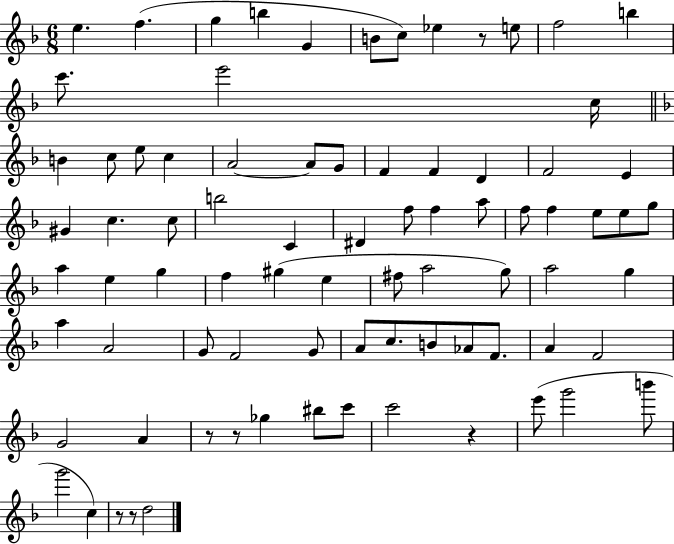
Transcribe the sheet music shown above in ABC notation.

X:1
T:
M:6/8
L:1/8
K:F
e3 (f3 | g2 =b2 G2 | =B c) _e2 z =e | f4 =b2 |
c'3/2 e'4 c/2 ||
K:F
=B2 c e c2 | A4- A G | F2 F2 D2 | F4 E2 |
^G2 c3 c | =b4 C2 | ^D2 f f2 a | f f2 e e g |
a2 e2 g2 | f2 (^g2 e2 | ^f a4 g) | a4 g2 |
a2 A4 | G F4 G | A c3/2 =B _A F3/2 | A2 F4 |
G4 A2 | z z _g2 ^b c' | c'4 z2 | (e' g'4 =b' |
g'4 c2) | z z d4 |]